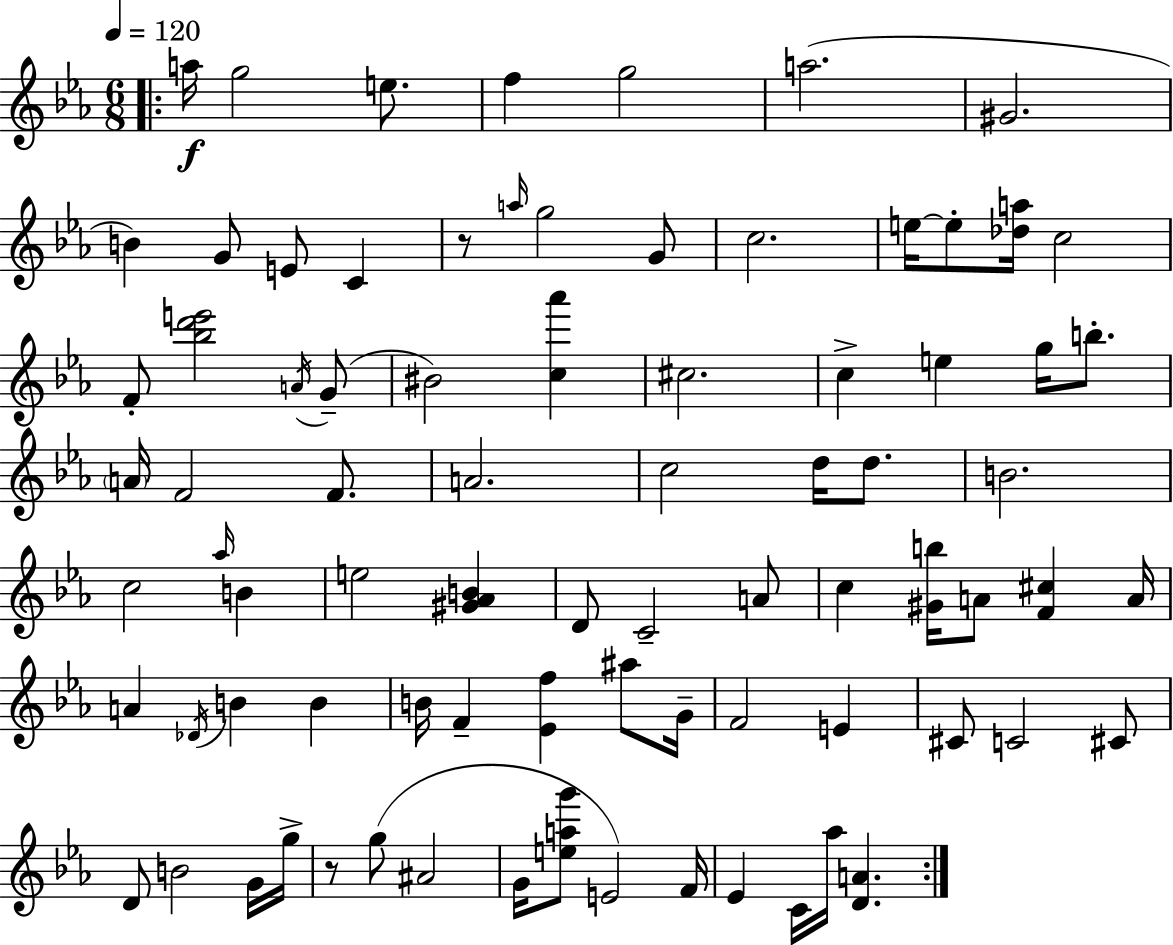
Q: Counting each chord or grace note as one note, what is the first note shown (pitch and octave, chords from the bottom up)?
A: A5